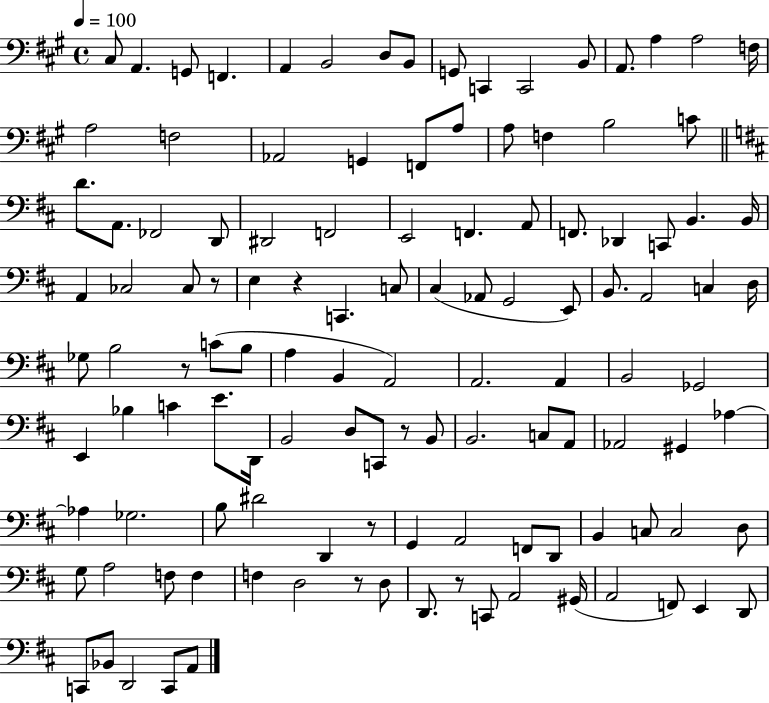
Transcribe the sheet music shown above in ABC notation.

X:1
T:
M:C
L:1/8
Q:1/4=100
K:A clef=bass
C, A,,3 =G,, =F,,3 | A,,2 B,,4 D, B,, | =G,, =C,,2 =C,,4 B,, | A,,3/2 A,2 A,4 =F,/2 |
A,4 =F,4 | _A,,4 =G,,2 =F,, =A, | A, =F,2 B,4 =C ||
K:Bm clef=bass
D3/2 A,,3/2 _F,,4 D,, | ^D,,4 =F,,4 | E,,4 =F,,3 A,, | =F,,3/2 _D,,2 =C,, B,,3 B,,/2 |
A,,2 _C,4 _C, z | E,2 z2 =C,,3 =C, | (C,2 _A,, G,,4 E,,) | B,,3/2 A,,4 =C,2 D,/2 |
_G, B,4 z (=C B, | A,2 B,,2 A,,4) | A,,6 A,,2 | B,,4 _G,,4 |
E,,2 _B,2 =C2 E3/2 D,,/2 | B,,4 D, =C,, z B,, | B,,6 =C, A,, | _A,,4 ^G,,2 _A,2- |
_A,2 _G,6 | B, ^D4 =D,,2 z | G,,2 A,,4 =F,, D,, | B,,2 =C, =C,4 D, |
G, A,4 =F, =F,2 | =F,2 D,4 z D, | D,,3/2 z =C,, A,,4 (^G,,/2 | A,,4 =F,,) E,,2 D,, |
=C,, _B,, D,,4 =C,, A,, |]